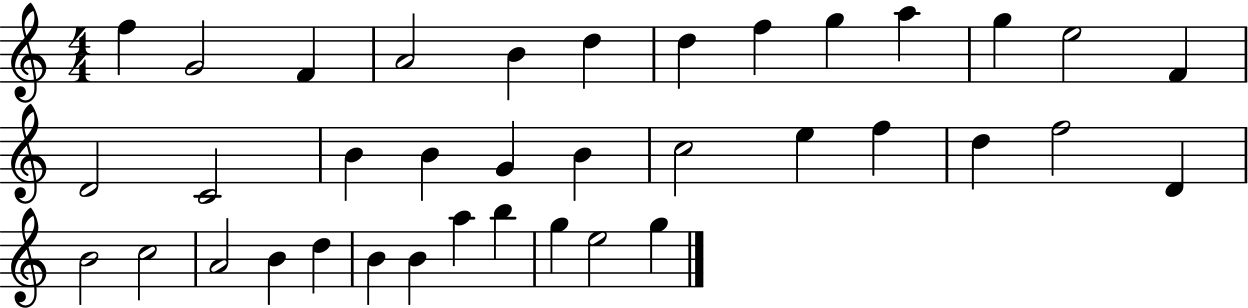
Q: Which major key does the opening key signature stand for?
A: C major